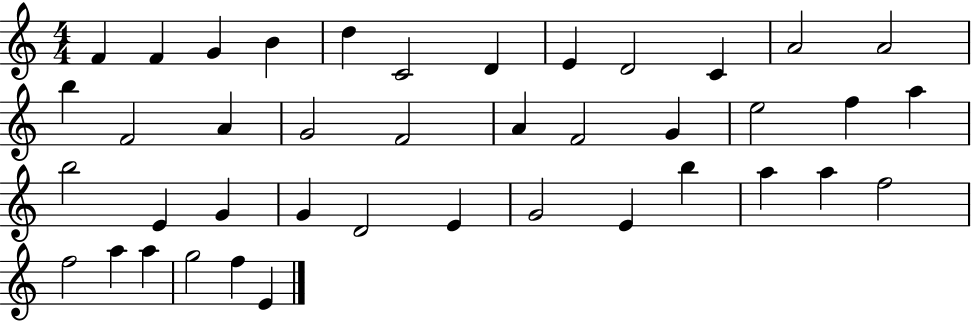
X:1
T:
M:4/4
L:1/8
K:C
F2 F2 G2 B2 | d2 C4 D2 | E2 D4 C2 | A4 A4 |
b2 F4 A2 | G4 F4 | A2 F4 G2 | e4 f2 a2 |
b4 E2 G2 | G2 D4 E2 | G4 E2 b2 | a2 a2 f4 |
f4 a2 a2 | g4 f2 E2 |]